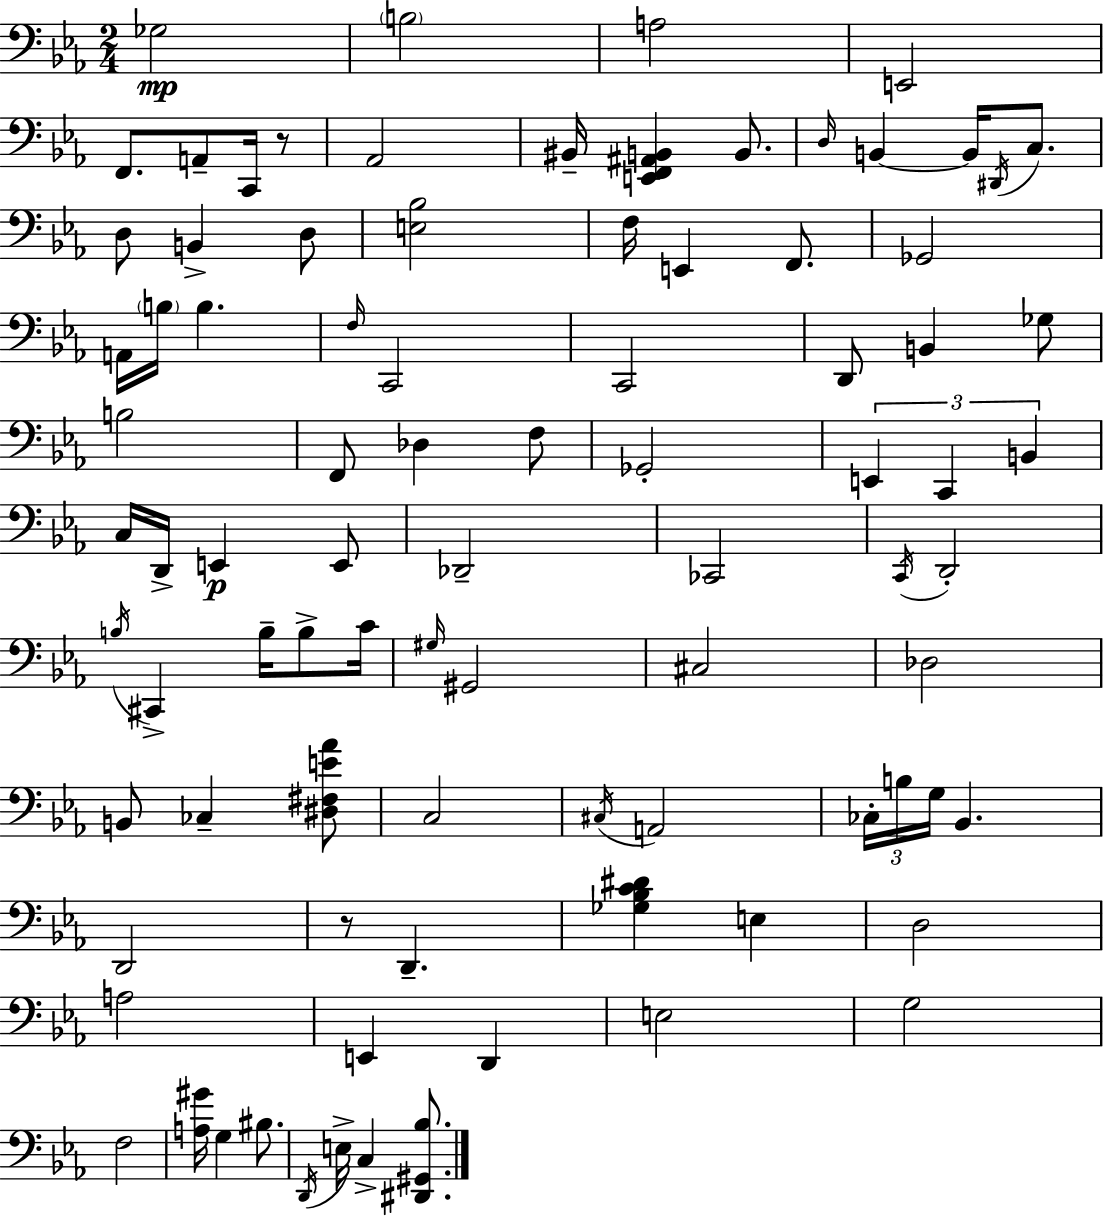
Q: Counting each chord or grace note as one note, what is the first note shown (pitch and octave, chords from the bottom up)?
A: Gb3